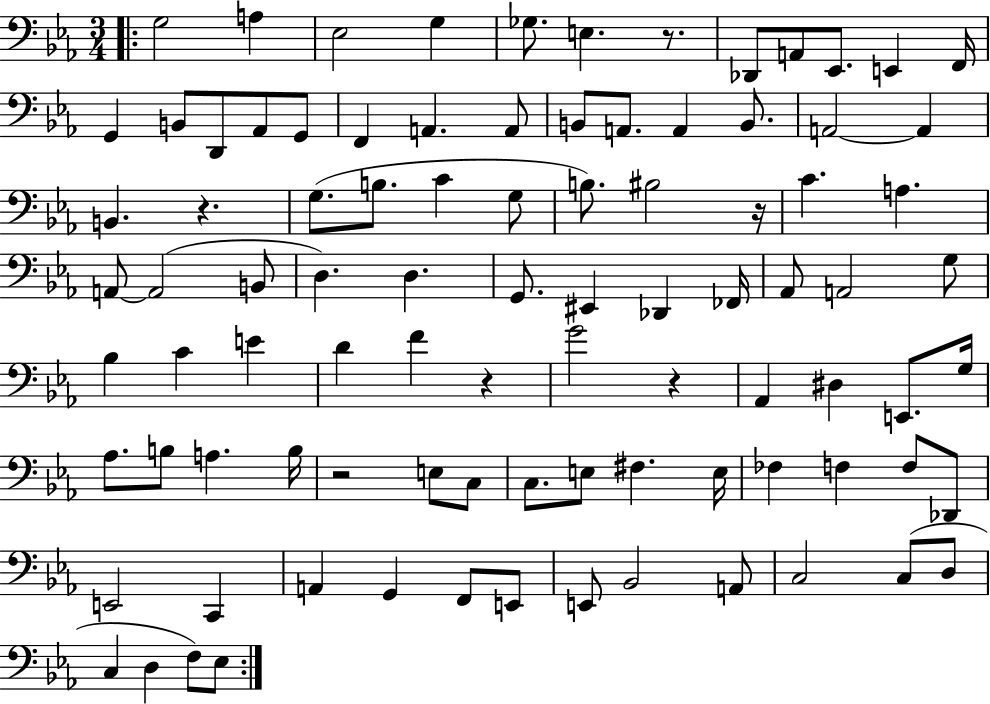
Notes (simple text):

G3/h A3/q Eb3/h G3/q Gb3/e. E3/q. R/e. Db2/e A2/e Eb2/e. E2/q F2/s G2/q B2/e D2/e Ab2/e G2/e F2/q A2/q. A2/e B2/e A2/e. A2/q B2/e. A2/h A2/q B2/q. R/q. G3/e. B3/e. C4/q G3/e B3/e. B#3/h R/s C4/q. A3/q. A2/e A2/h B2/e D3/q. D3/q. G2/e. E#2/q Db2/q Fb2/s Ab2/e A2/h G3/e Bb3/q C4/q E4/q D4/q F4/q R/q G4/h R/q Ab2/q D#3/q E2/e. G3/s Ab3/e. B3/e A3/q. B3/s R/h E3/e C3/e C3/e. E3/e F#3/q. E3/s Fb3/q F3/q F3/e Db2/e E2/h C2/q A2/q G2/q F2/e E2/e E2/e Bb2/h A2/e C3/h C3/e D3/e C3/q D3/q F3/e Eb3/e